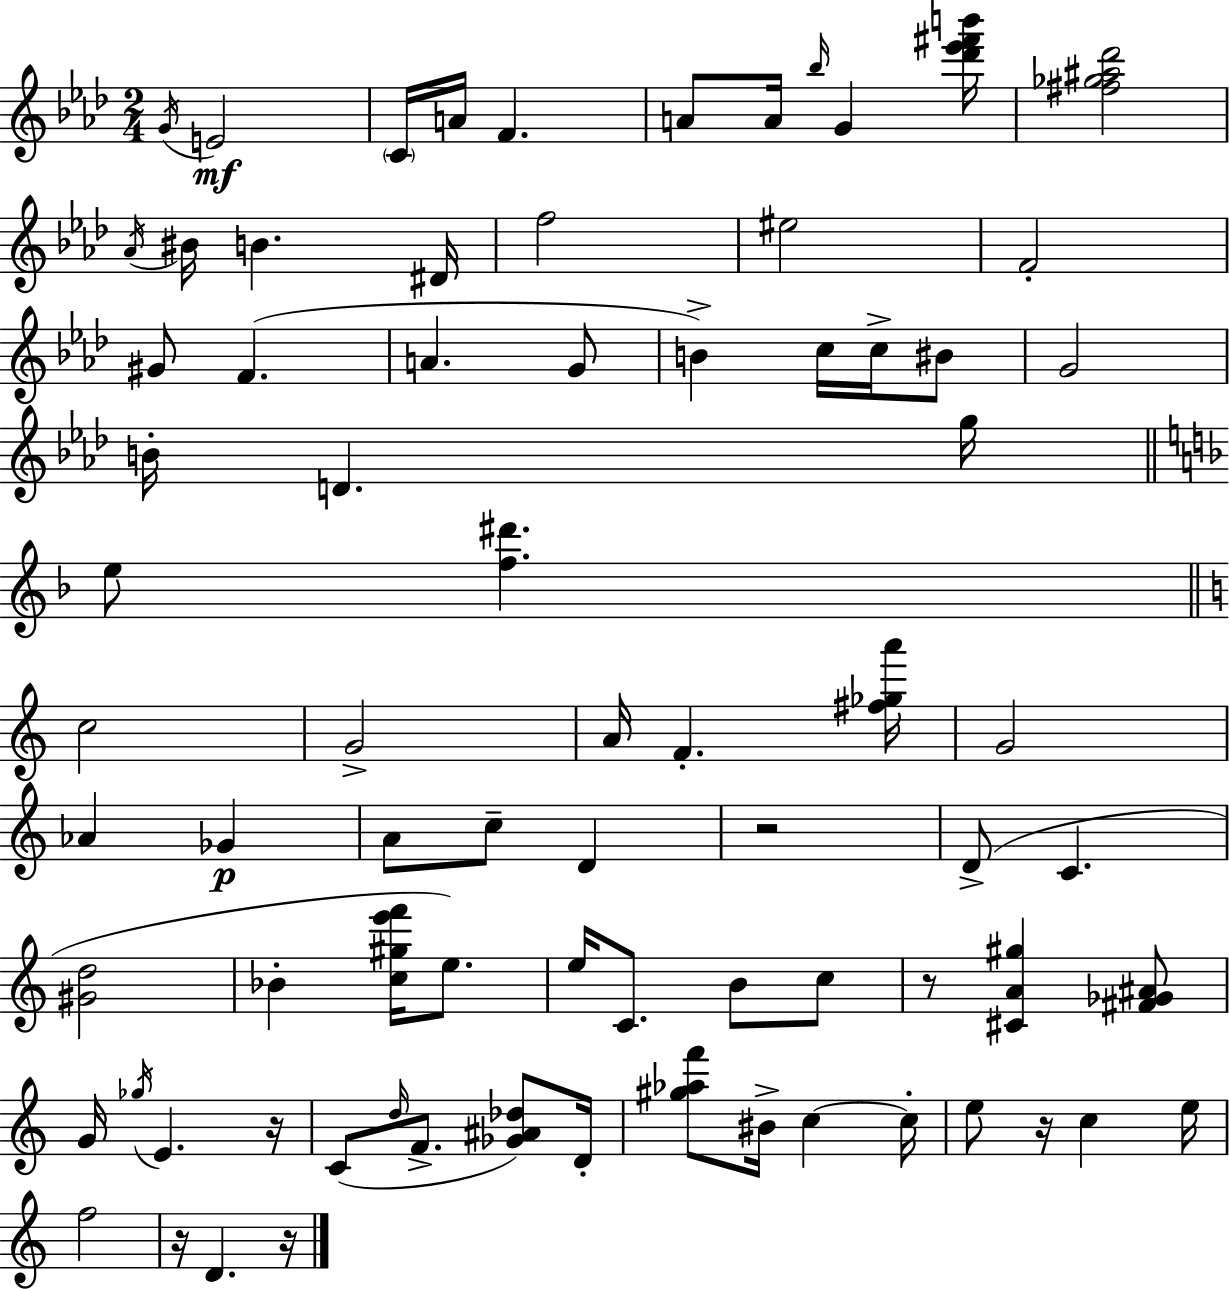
{
  \clef treble
  \numericTimeSignature
  \time 2/4
  \key aes \major
  \acciaccatura { g'16 }\mf e'2 | \parenthesize c'16 a'16 f'4. | a'8 a'16 \grace { bes''16 } g'4 <des''' ees''' fis''' b'''>16 | <fis'' ges'' ais'' des'''>2 | \break \acciaccatura { aes'16 } bis'16 b'4. dis'16 | f''2 | eis''2 | f'2-. | \break gis'8 f'4.( | a'4. g'8 | b'4->) c''16 c''16-> bis'8 | g'2 | \break b'16-. d'4. g''16 | \bar "||" \break \key f \major e''8 <f'' dis'''>4. | \bar "||" \break \key c \major c''2 | g'2-> | a'16 f'4.-. <fis'' ges'' a'''>16 | g'2 | \break aes'4 ges'4\p | a'8 c''8-- d'4 | r2 | d'8->( c'4. | \break <gis' d''>2 | bes'4-. <c'' gis'' e''' f'''>16 e''8.) | e''16 c'8. b'8 c''8 | r8 <cis' a' gis''>4 <fis' ges' ais'>8 | \break g'16 \acciaccatura { ges''16 } e'4. r16 | c'8( \grace { d''16 } f'8.-> <ges' ais' des''>8) d'16-. | <gis'' aes'' f'''>8 bis'16-> c''4~ c''16-. | e''8 r16 c''4 e''16 | \break f''2 | r16 d'4. r16 | \bar "|."
}